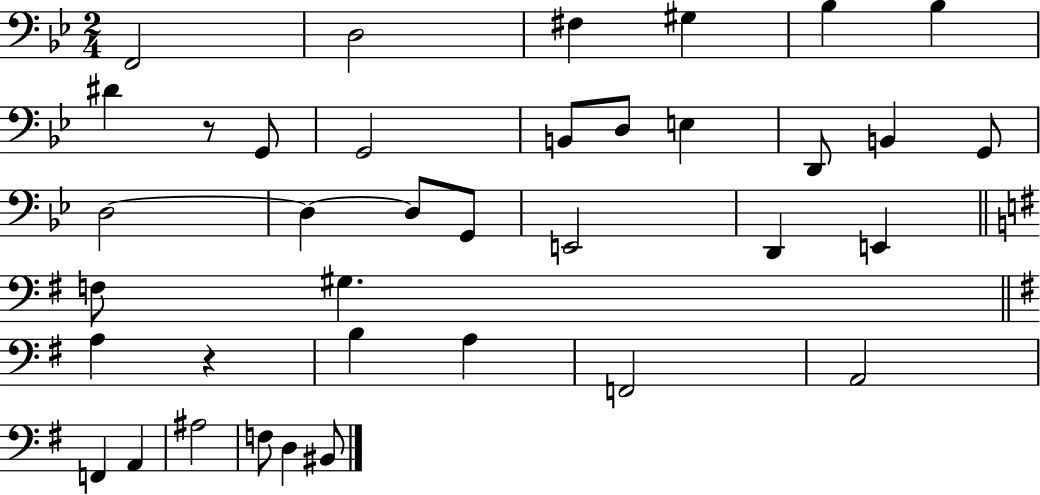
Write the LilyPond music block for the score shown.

{
  \clef bass
  \numericTimeSignature
  \time 2/4
  \key bes \major
  f,2 | d2 | fis4 gis4 | bes4 bes4 | \break dis'4 r8 g,8 | g,2 | b,8 d8 e4 | d,8 b,4 g,8 | \break d2~ | d4~ d8 g,8 | e,2 | d,4 e,4 | \break \bar "||" \break \key g \major f8 gis4. | \bar "||" \break \key g \major a4 r4 | b4 a4 | f,2 | a,2 | \break f,4 a,4 | ais2 | f8 d4 bis,8 | \bar "|."
}